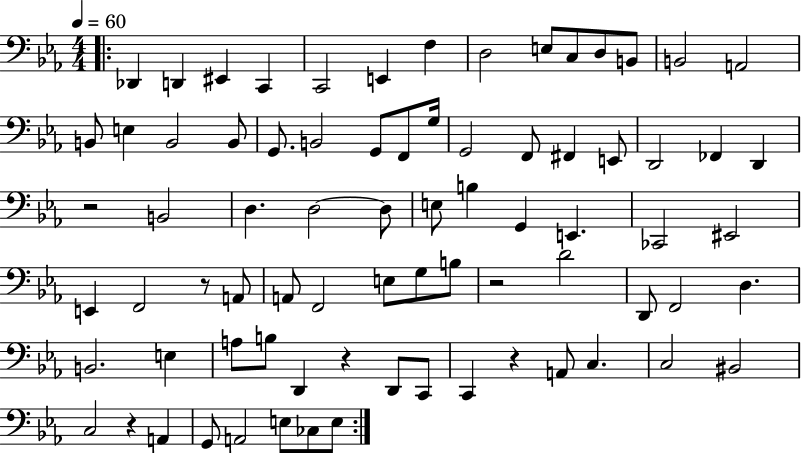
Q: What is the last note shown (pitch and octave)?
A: E3